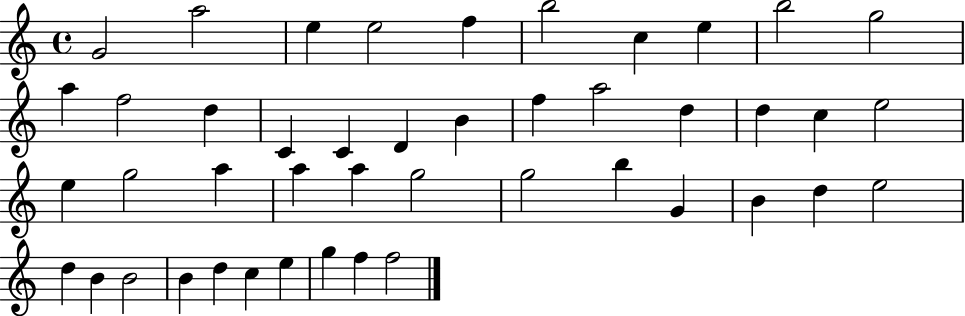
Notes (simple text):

G4/h A5/h E5/q E5/h F5/q B5/h C5/q E5/q B5/h G5/h A5/q F5/h D5/q C4/q C4/q D4/q B4/q F5/q A5/h D5/q D5/q C5/q E5/h E5/q G5/h A5/q A5/q A5/q G5/h G5/h B5/q G4/q B4/q D5/q E5/h D5/q B4/q B4/h B4/q D5/q C5/q E5/q G5/q F5/q F5/h